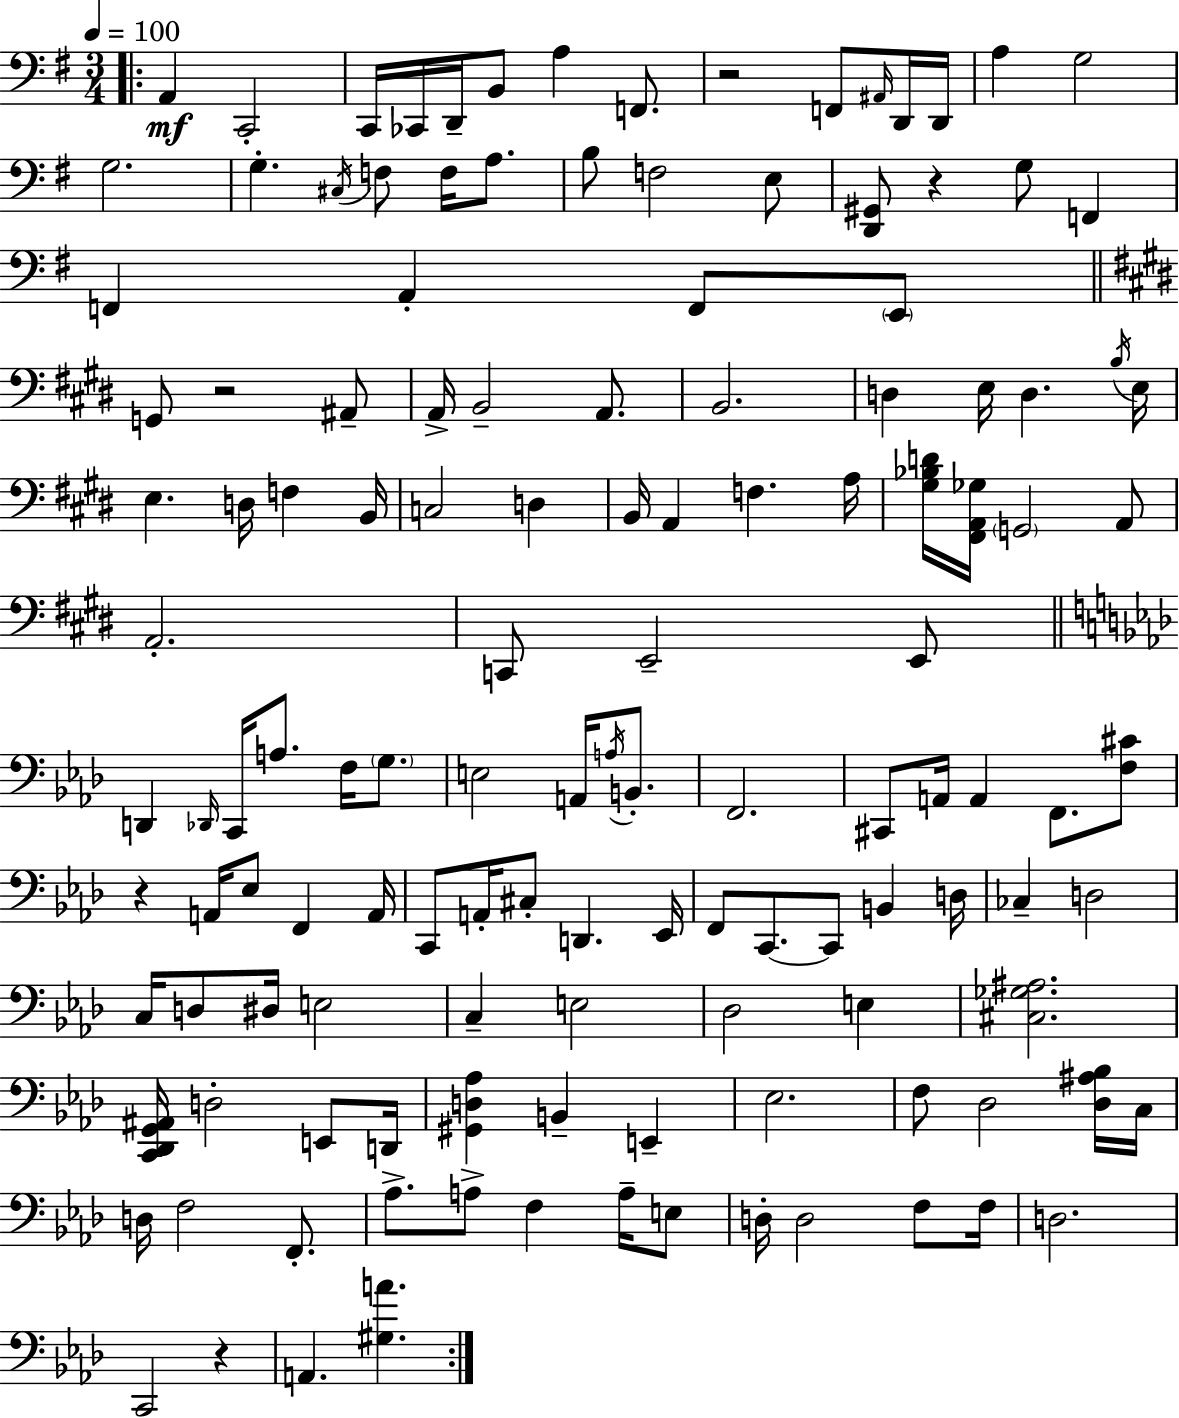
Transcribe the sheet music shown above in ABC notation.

X:1
T:
M:3/4
L:1/8
Q:1/4=100
K:G clef=bass
|: !mf!A,,2 .C,,4 | C,,/2 _C,,/2 !tenuto!D,,/2 B,, A,2 =F,,3/2 | z4 =F,, {^A,,/2} D,,/2 D,,/2 | A,2 G,4 |
G,6 | .G,3 {/^C,/2} =F, =F,/2 A,3/2 | B, =F,4 E, | [D,,^G,,] z2 =G, =F,,2 |
=F,,2 .A,,2 =F,, E,, ||
K:E clef=bass
=G,, z4 !tenuto!^A,, | !accent!A,,/2 !tenuto!B,,4 A,,3/2 | B,,6 | =D,2 E,/2 =D,3 {/B,/2} E,/2 |
E,3 =D,/2 =F,2 B,,/2 | =C,4 =D,2 | B,,/2 A,,2 =F,3 A,/2 | [G,_B,=D]/2 [F,,A,,_G,]/2 =G,,4 A,, |
.A,,6 | =C,, !tenuto!E,,4 E,, ||
K:Ab clef=bass
=D,,2 {_D,,/2} C,,/2 =A,3/2 F,/2 G,3/2 | =E,4 =A,,/2 {/=A,/2} .=B,,3/2 | F,,6 | ^C,, =A,,/2 =A,,2 F,,3/2 [F,^C] |
z2 =A,,/2 E, F,,2 =A,,/2 | C,, .=A,,/2 .^C, =D,,3 E,,/2 | F,, C,,3/2- C,, =B,,2 =D,/2 | !tenuto!_C,2 =D,4 |
C,/2 =D, ^D,/2 =E,4 | !tenuto!C,2 =E,4 | D,4 =E,2 | [^C,_G,^A,]6 |
[C,,D,,G,,^A,,]/2 .=D,4 =E,, =D,,/2 | [^G,,=D,A,]2 !tenuto!=B,,2 !tenuto!=E,,2 | E,6 | F, D,4 [D,^A,B,]/2 C,/2 |
=D,/2 F,4 .F,,3/2 | !accent!A,3/2 !accent!=A, F,2 !tenuto!=A,/2 =E, | .=D,/2 =D,4 F, F,/2 | =D,6 |
C,,4 z2 | =A,,3 [^G,=A]3 :|